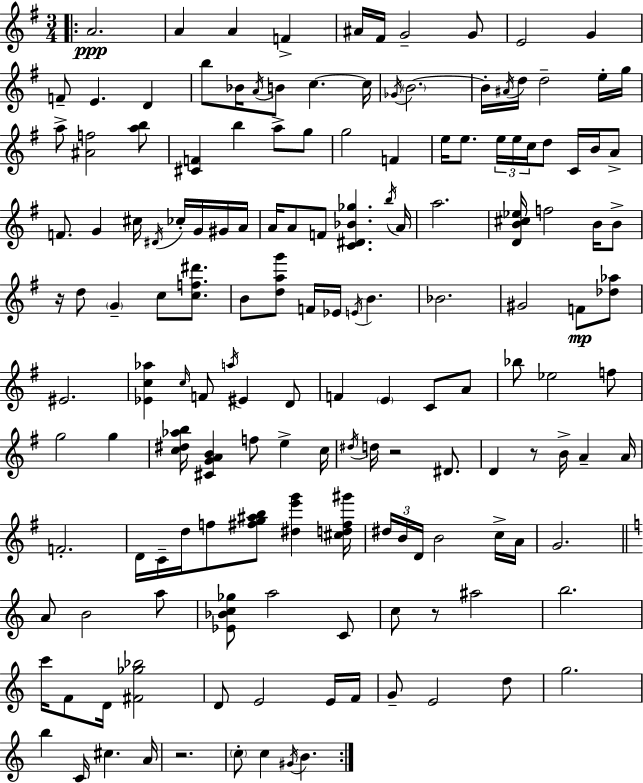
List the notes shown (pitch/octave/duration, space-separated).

A4/h. A4/q A4/q F4/q A#4/s F#4/s G4/h G4/e E4/h G4/q F4/e E4/q. D4/q B5/e Bb4/s {A4/s} B4/e C5/q. C5/s {Gb4/s} B4/h. B4/s {A#4/s} D5/s D5/h E5/s G5/s A5/e [A#4,F5]/h [A5,B5]/e [C#4,F4]/q B5/q A5/e G5/e G5/h F4/q E5/s E5/e. 3(E5/s E5/s C5/s) D5/e C4/s B4/s A4/e F4/e. G4/q C#5/s {D#4/s} Cb5/s G4/s G#4/s A4/s A4/s A4/e F4/e [C4,D#4,Bb4,Gb5]/q. {B5/s} A4/s A5/h. [D4,B4,C#5,Eb5]/s F5/h B4/s B4/e R/s D5/e G4/q C5/e [C5,F5,D#6]/e. B4/e [D5,A5,G6]/e F4/s Eb4/s {E4/s} B4/q. Bb4/h. G#4/h F4/e [Db5,Ab5]/e E#4/h. [Eb4,C5,Ab5]/q {C5/s} F4/e {A5/s} E#4/q D4/e F4/q E4/q C4/e A4/e Bb5/e Eb5/h F5/e G5/h G5/q [C5,D#5,Ab5,B5]/s [C#4,G4,A4,B4]/q F5/e E5/q C5/s {D#5/s} D5/s R/h D#4/e. D4/q R/e B4/s A4/q A4/s F4/h. D4/s C4/s D5/s F5/e [F#5,G5,A#5,B5]/e [D#5,E6,G6]/q [C#5,D5,F#5,G#6]/s 3(D#5/s B4/s D4/s) B4/h C5/s A4/s G4/h. A4/e B4/h A5/e [Eb4,Bb4,C5,Gb5]/e A5/h C4/e C5/e R/e A#5/h B5/h. C6/s F4/e D4/s [F#4,Gb5,Bb5]/h D4/e E4/h E4/s F4/s G4/e E4/h D5/e G5/h. B5/q C4/s C#5/q. A4/s R/h. C5/e C5/q {G#4/s} B4/q.